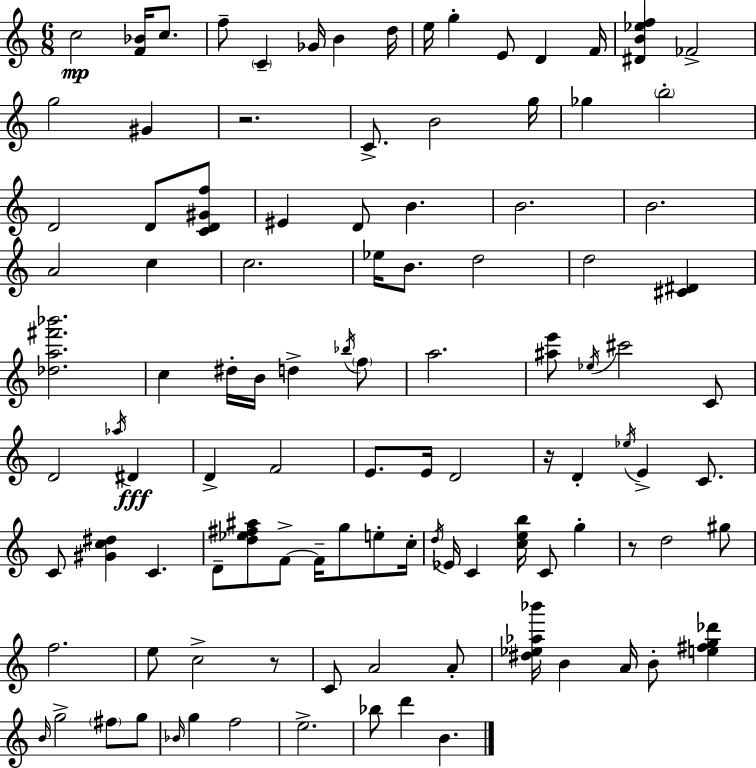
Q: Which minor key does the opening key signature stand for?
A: A minor